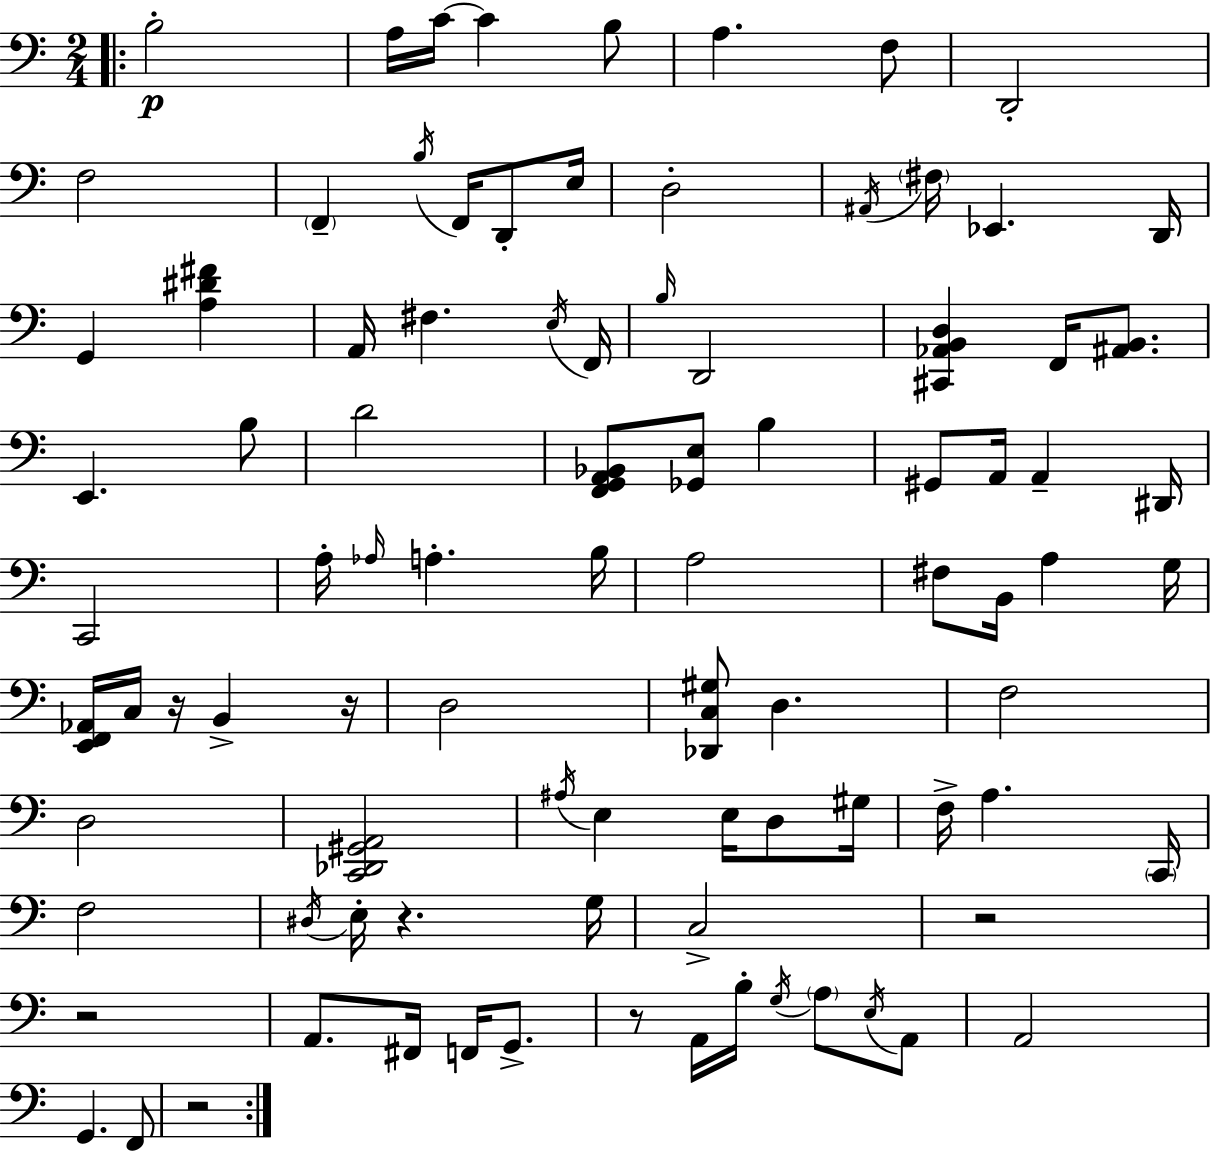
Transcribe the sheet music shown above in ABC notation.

X:1
T:
M:2/4
L:1/8
K:C clef=bass
|: !p!.B,4 | A,/2 C/2- C2 B, | A,3 F, | .D,,4 |
F,4 | !tenuto!F,,2 {/B,/2} F,,/2 .D,, E,/2 | .D,4 | {/^A,,/2} ^F,/2 _E,,3 D,,/2 |
G,,2 [A,^D^F]2 | A,,/2 ^F,3 {/E,/2} =F,,/2 | {B,/2} D,,4 | [^C,,_A,,B,,D,]2 F,,/2 [^A,,B,,]3/2 |
E,,3 B, | D4 | [F,,G,,A,,_B,,] [_G,,E,] =B,2 | ^G,, A,,/2 !tenuto!A,,2 ^D,,/2 |
C,,4 | .A,/2 {_A,/2} .=A,3 B,/2 | A,4 | ^F, B,,/2 A,2 G,/2 |
[E,,F,,_A,,]/2 C,/2 z/2 !accent!B,,2 z/2 | D,4 | [_D,,C,^G,] =D,3 | F,4 |
D,4 | [C,,_D,,^G,,A,,]4 | {/^A,/2} E,2 E,/2 D, ^G,/2 | !accent!F,/2 A,3 C,,/2 |
F,4 | {/^D,/2} .E,/2 z3 G,/2 | !accent!C,4 | z4 |
z4 | A,,3/2 ^F,,/2 =F,,/2 !accent!G,,3/2 | z A,,/2 .B,/2 {/G,/2} A, {/E,/2} A,, | A,,4 |
G,,3 F,, | z4 :|